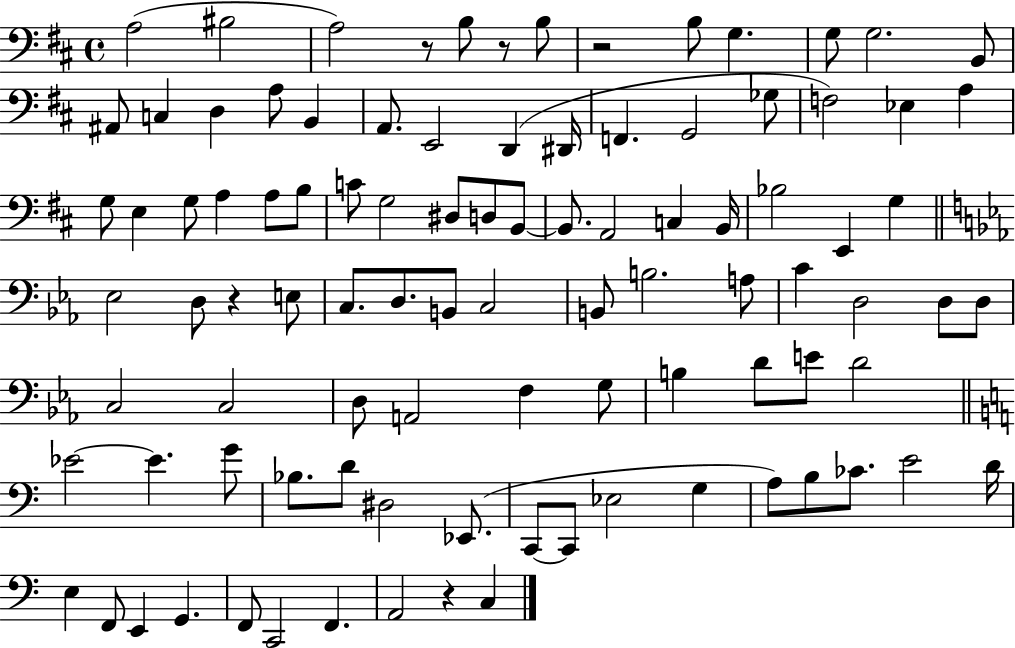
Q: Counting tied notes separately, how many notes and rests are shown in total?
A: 97